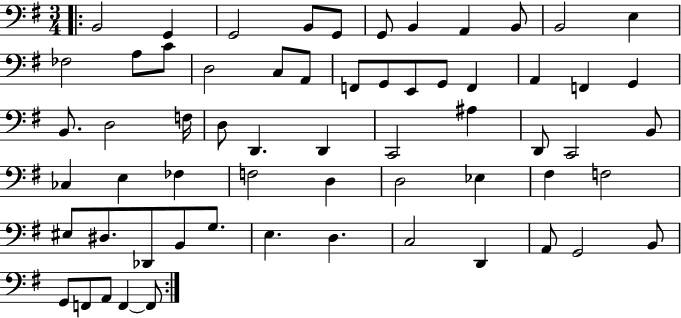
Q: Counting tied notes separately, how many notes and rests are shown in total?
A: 62